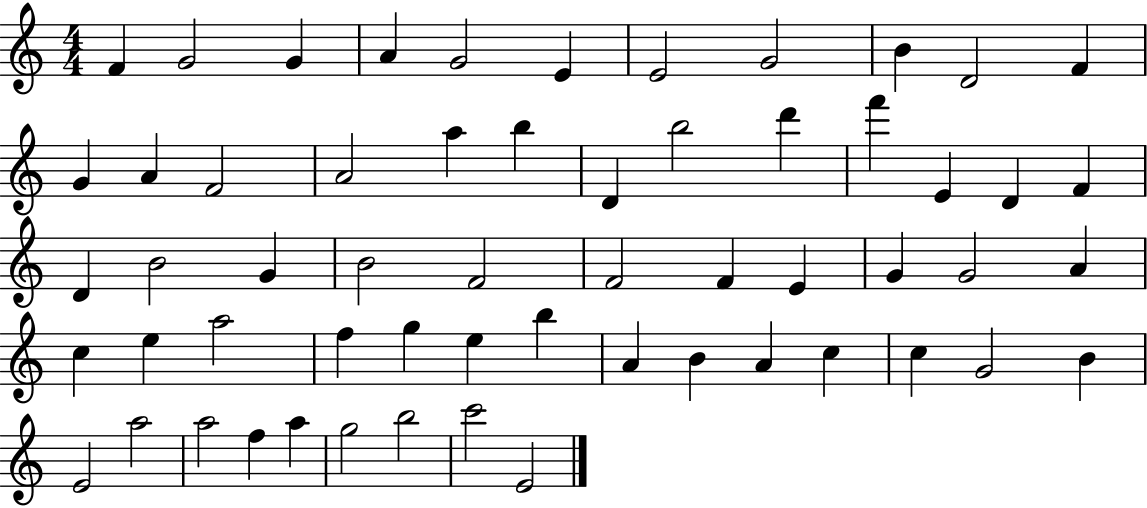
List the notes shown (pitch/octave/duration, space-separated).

F4/q G4/h G4/q A4/q G4/h E4/q E4/h G4/h B4/q D4/h F4/q G4/q A4/q F4/h A4/h A5/q B5/q D4/q B5/h D6/q F6/q E4/q D4/q F4/q D4/q B4/h G4/q B4/h F4/h F4/h F4/q E4/q G4/q G4/h A4/q C5/q E5/q A5/h F5/q G5/q E5/q B5/q A4/q B4/q A4/q C5/q C5/q G4/h B4/q E4/h A5/h A5/h F5/q A5/q G5/h B5/h C6/h E4/h